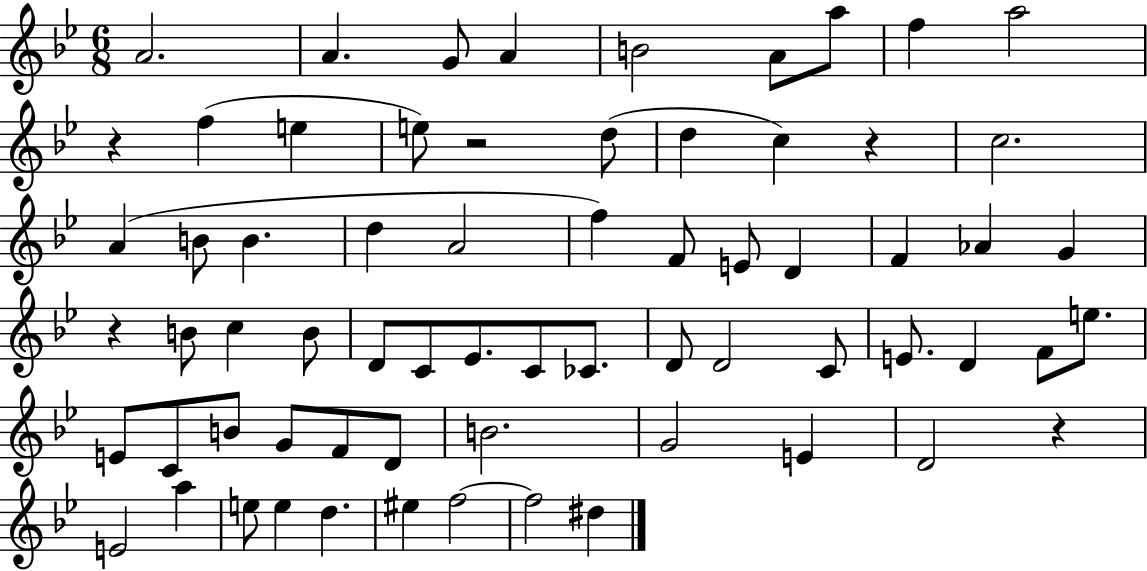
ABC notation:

X:1
T:
M:6/8
L:1/8
K:Bb
A6 | A3 G A2 | =B4 A a | f2 a4 |
z2 (f2 =e2 | =e) z4 (d | d2 c2) z2 | c6 |
(A2 =B =B3 | d2 A4 | f2) F =E D2 | F2 _A2 G2 |
z2 =B c2 =B | D C E3/2 C _C3/2 | D D4 C | =E3/2 D2 F =e3/2 |
=E C =B G F D | =B6 | G4 =E2 | D4 z2 |
=E4 a2 | =e =e2 d3 | ^e2 f4- | f4 ^d2 |]